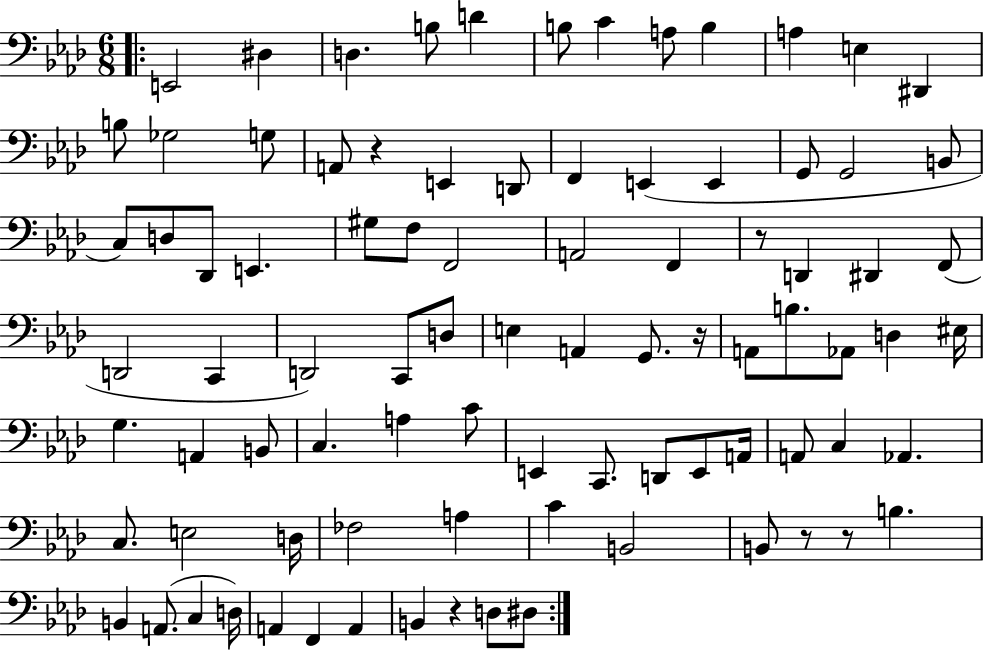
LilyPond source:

{
  \clef bass
  \numericTimeSignature
  \time 6/8
  \key aes \major
  \repeat volta 2 { \bar ".|:" e,2 dis4 | d4. b8 d'4 | b8 c'4 a8 b4 | a4 e4 dis,4 | \break b8 ges2 g8 | a,8 r4 e,4 d,8 | f,4 e,4( e,4 | g,8 g,2 b,8 | \break c8) d8 des,8 e,4. | gis8 f8 f,2 | a,2 f,4 | r8 d,4 dis,4 f,8( | \break d,2 c,4 | d,2) c,8 d8 | e4 a,4 g,8. r16 | a,8 b8. aes,8 d4 eis16 | \break g4. a,4 b,8 | c4. a4 c'8 | e,4 c,8. d,8 e,8 a,16 | a,8 c4 aes,4. | \break c8. e2 d16 | fes2 a4 | c'4 b,2 | b,8 r8 r8 b4. | \break b,4 a,8.( c4 d16) | a,4 f,4 a,4 | b,4 r4 d8 dis8 | }
}